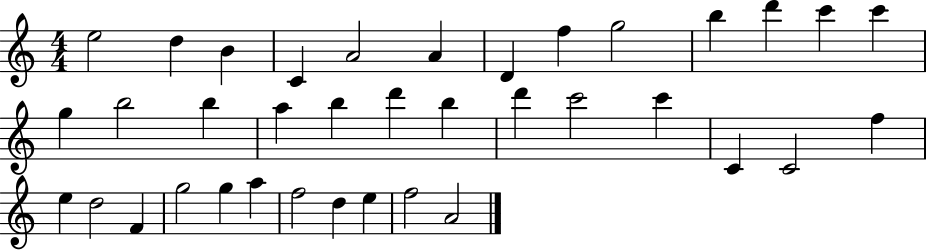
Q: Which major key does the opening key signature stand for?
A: C major